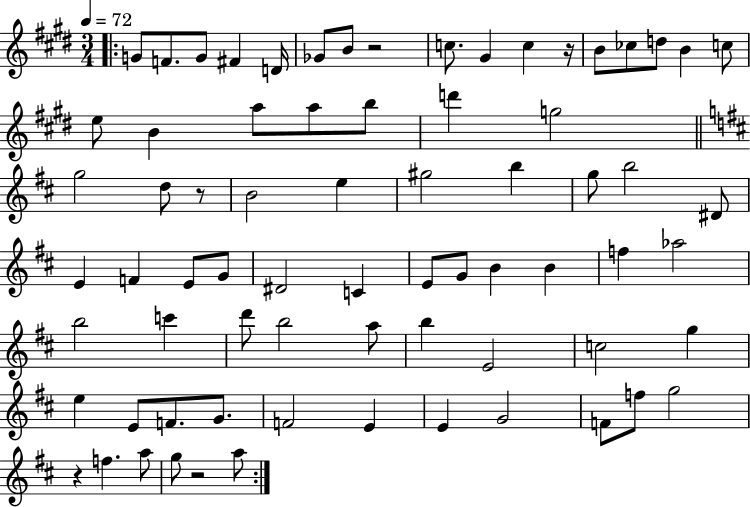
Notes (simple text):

G4/e F4/e. G4/e F#4/q D4/s Gb4/e B4/e R/h C5/e. G#4/q C5/q R/s B4/e Cb5/e D5/e B4/q C5/e E5/e B4/q A5/e A5/e B5/e D6/q G5/h G5/h D5/e R/e B4/h E5/q G#5/h B5/q G5/e B5/h D#4/e E4/q F4/q E4/e G4/e D#4/h C4/q E4/e G4/e B4/q B4/q F5/q Ab5/h B5/h C6/q D6/e B5/h A5/e B5/q E4/h C5/h G5/q E5/q E4/e F4/e. G4/e. F4/h E4/q E4/q G4/h F4/e F5/e G5/h R/q F5/q. A5/e G5/e R/h A5/e